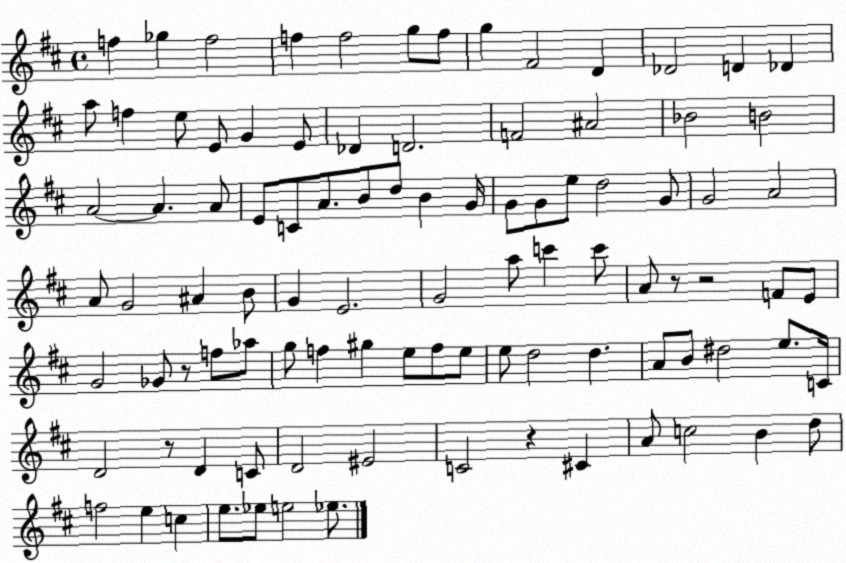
X:1
T:
M:C
L:1/8
K:D
=f2 _g2 =f4 | =f2 =f4 g =f | g2 F4 D2 | _D4 =D2 _D2 |
a =f2 e E G2 E | _D2 =D6 | =F4 ^A4 | _B4 =B4 |
A4- A3 A | E =C A3/2 B d B2 G/2 | G G e d4 G | G4 A4 |
A G4 ^A2 B | G2 E6 | G4 a =c'2 =c' | A z z4 =F E |
G4 _G z =f _a | g =f2 ^g2 e =f e | e d4 d3 | A B ^d4 e3/2 =C/2 |
D4 z D2 =C | D4 ^E4 | =C4 z2 ^C2 | A =c4 B2 d |
=f4 e2 =c2 | e3/2 _e =e4 _e3/2 |]